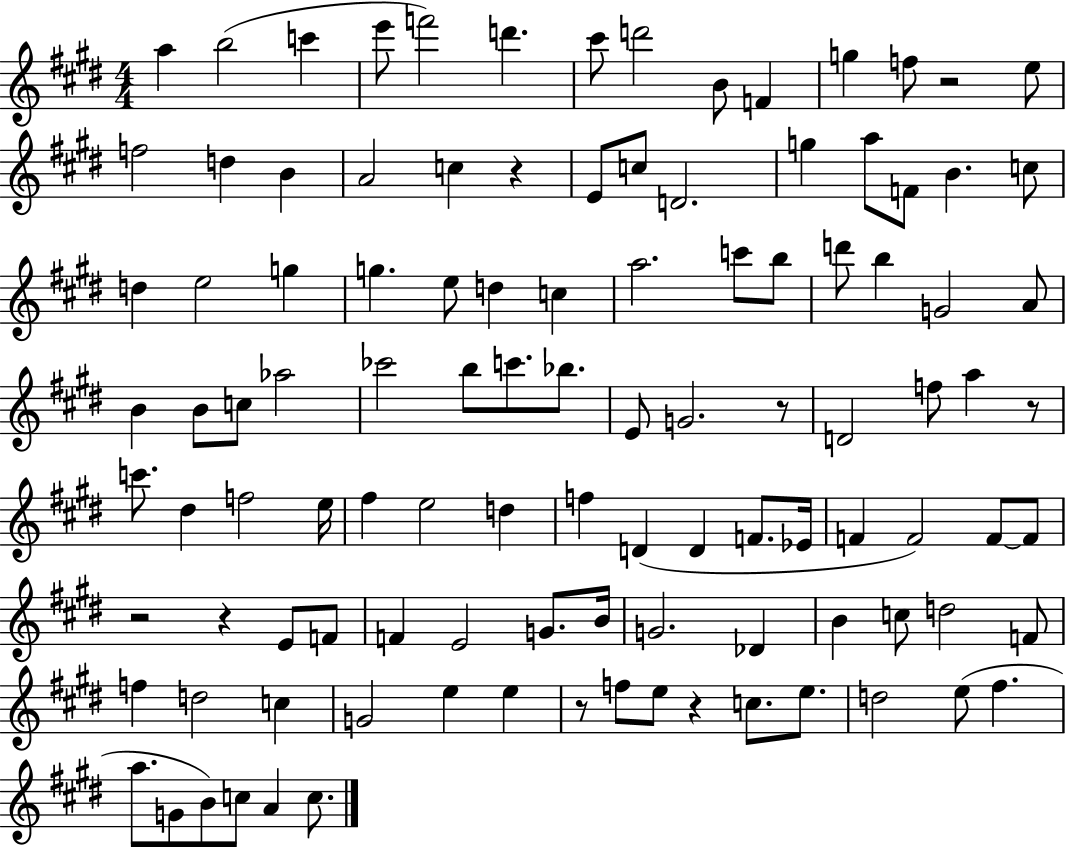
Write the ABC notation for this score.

X:1
T:
M:4/4
L:1/8
K:E
a2 (b4 =c'2 | e' =f'4) =d'3 | c' =d'4 B =F2 | =g2 =f z4 e |
=f4 =d2 B2 | A4 =c2 z2 | E =c =D6 | =g2 a =F B3 =c |
=d2 e4 =g2 | =g3 e =d2 =c2 | a6 =c' b | =d' b2 =G4 A |
B2 B =c _a4 | _c'4 b =c'3/2 _b3/2 | E =G6 z | =D4 =f a2 z |
=c'3/2 d2 =f4 e/2 | f2 e4 =d2 | =f2 (=D2 =D2 =F3/2 _E/2 | =F2 =F4) =F- =F |
z4 z2 E =F | =F2 E4 =G3/2 B/2 | =G6 _D2 | B2 =c =d4 =F |
=f2 =d4 =c2 | =G4 e2 e2 | z =f e z2 =c3/2 e3/2 | =d4 (e f3 |
a3/2 =G B) =c A2 =c3/2 |]